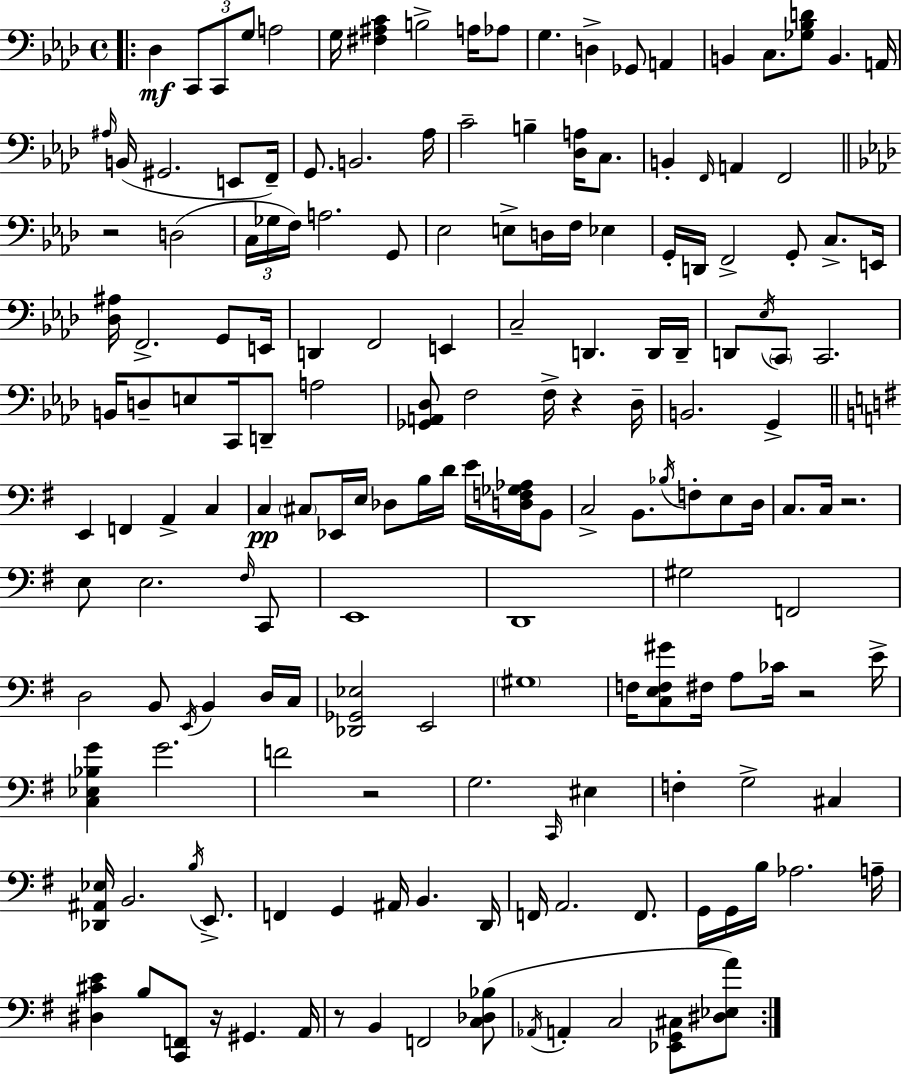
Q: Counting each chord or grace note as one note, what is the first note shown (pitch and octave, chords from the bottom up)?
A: Db3